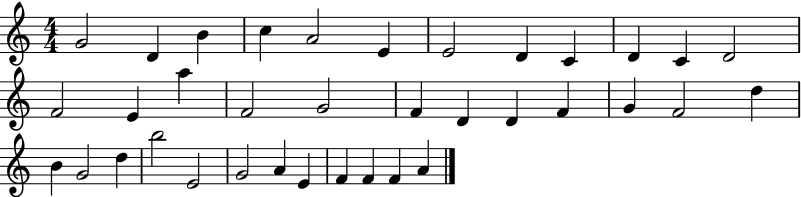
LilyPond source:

{
  \clef treble
  \numericTimeSignature
  \time 4/4
  \key c \major
  g'2 d'4 b'4 | c''4 a'2 e'4 | e'2 d'4 c'4 | d'4 c'4 d'2 | \break f'2 e'4 a''4 | f'2 g'2 | f'4 d'4 d'4 f'4 | g'4 f'2 d''4 | \break b'4 g'2 d''4 | b''2 e'2 | g'2 a'4 e'4 | f'4 f'4 f'4 a'4 | \break \bar "|."
}